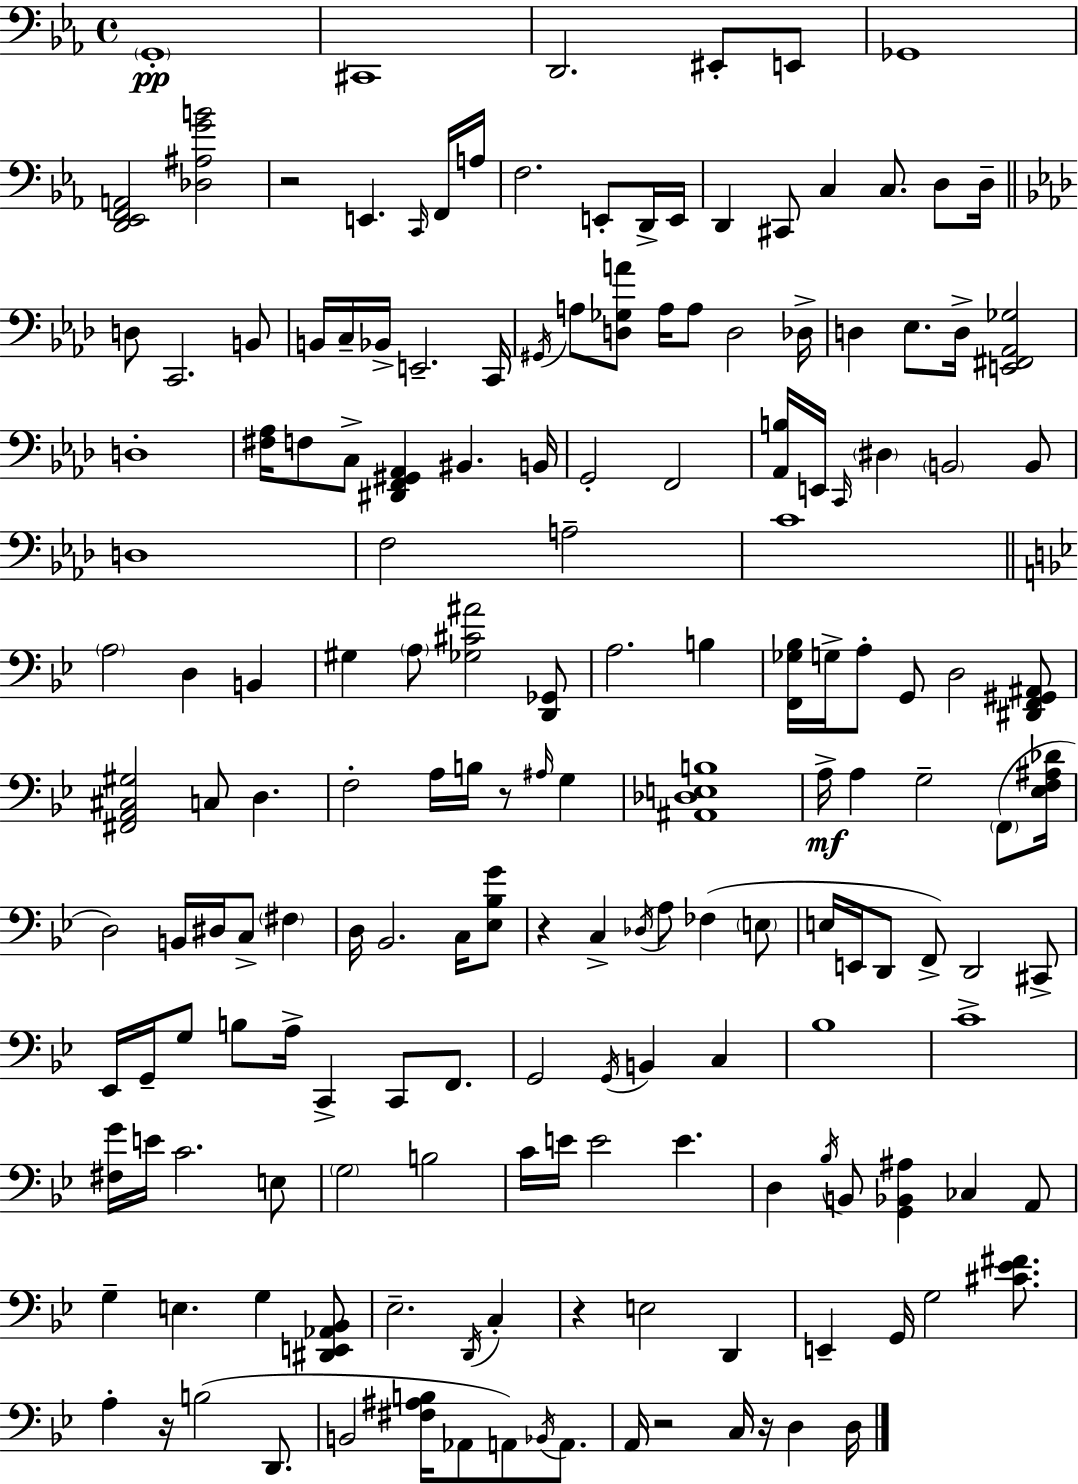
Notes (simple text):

G2/w C#2/w D2/h. E#2/e E2/e Gb2/w [D2,Eb2,F2,A2]/h [Db3,A#3,G4,B4]/h R/h E2/q. {C2/s} F2/s A3/s F3/h. E2/e D2/s E2/s D2/q C#2/e C3/q C3/e. D3/e D3/s D3/e C2/h. B2/e B2/s C3/s Bb2/s E2/h. C2/s {G#2/s} A3/e [D3,Gb3,A4]/e A3/s A3/e D3/h Db3/s D3/q Eb3/e. D3/s [E2,F#2,Ab2,Gb3]/h D3/w [F#3,Ab3]/s F3/e C3/e [D#2,F2,G#2,Ab2]/q B#2/q. B2/s G2/h F2/h [Ab2,B3]/s E2/s {C2/s} D#3/q B2/h B2/e D3/w F3/h A3/h C4/w A3/h D3/q B2/q G#3/q A3/e [Gb3,C#4,A#4]/h [D2,Gb2]/e A3/h. B3/q [F2,Gb3,Bb3]/s G3/s A3/e G2/e D3/h [D#2,F2,G#2,A#2]/e [F#2,A2,C#3,G#3]/h C3/e D3/q. F3/h A3/s B3/s R/e {A#3/s} G3/q [A#2,Db3,E3,B3]/w A3/s A3/q G3/h F2/e [Eb3,F3,A#3,Db4]/s D3/h B2/s D#3/s C3/e F#3/q D3/s Bb2/h. C3/s [Eb3,Bb3,G4]/e R/q C3/q {Db3/s} A3/e Fb3/q E3/e E3/s E2/s D2/e F2/e D2/h C#2/e Eb2/s G2/s G3/e B3/e A3/s C2/q C2/e F2/e. G2/h {G2/s} B2/q C3/q Bb3/w C4/w [F#3,G4]/s E4/s C4/h. E3/e G3/h B3/h C4/s E4/s E4/h E4/q. D3/q {Bb3/s} B2/e [G2,Bb2,A#3]/q Cb3/q A2/e G3/q E3/q. G3/q [D#2,E2,Ab2,Bb2]/e Eb3/h. {D2/s} C3/q R/q E3/h D2/q E2/q G2/s G3/h [C#4,Eb4,F#4]/e. A3/q R/s B3/h D2/e. B2/h [F#3,A#3,B3]/s Ab2/e A2/e {Bb2/s} A2/e. A2/s R/h C3/s R/s D3/q D3/s